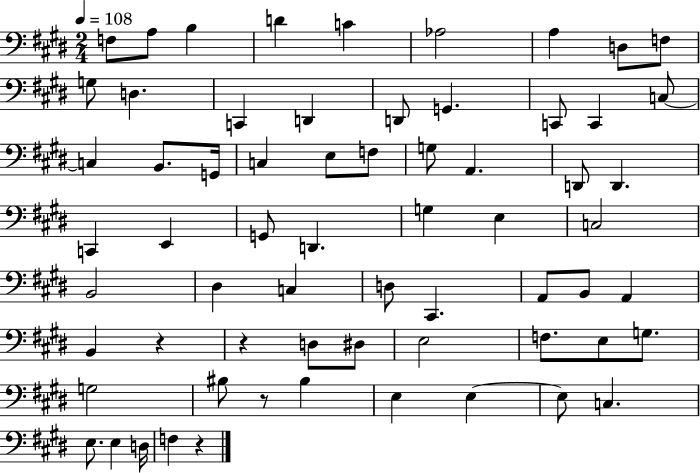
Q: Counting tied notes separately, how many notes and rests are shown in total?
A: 65